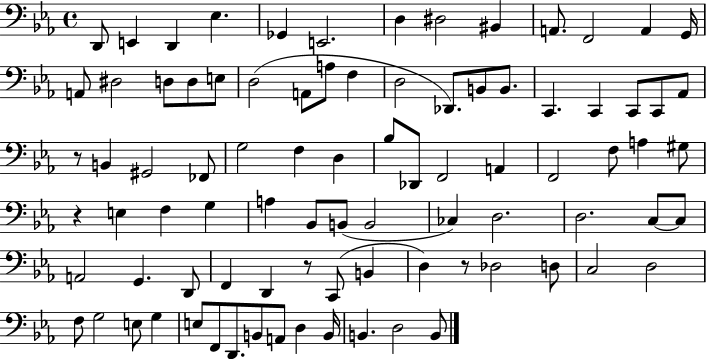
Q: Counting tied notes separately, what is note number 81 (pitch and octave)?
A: B2